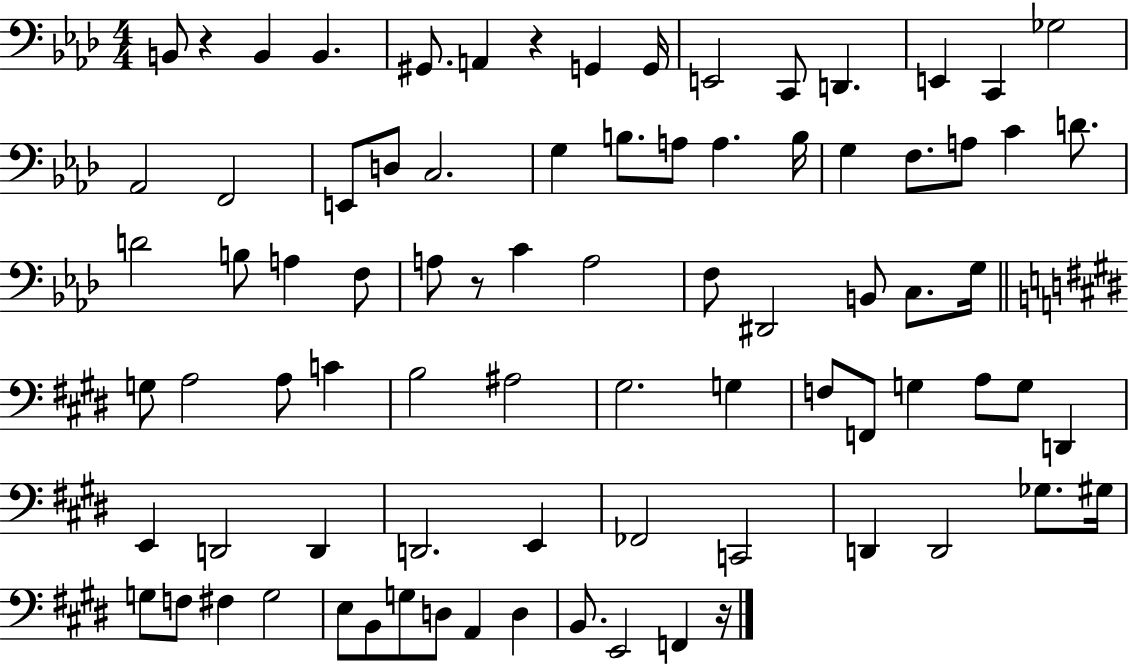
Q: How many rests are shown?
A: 4